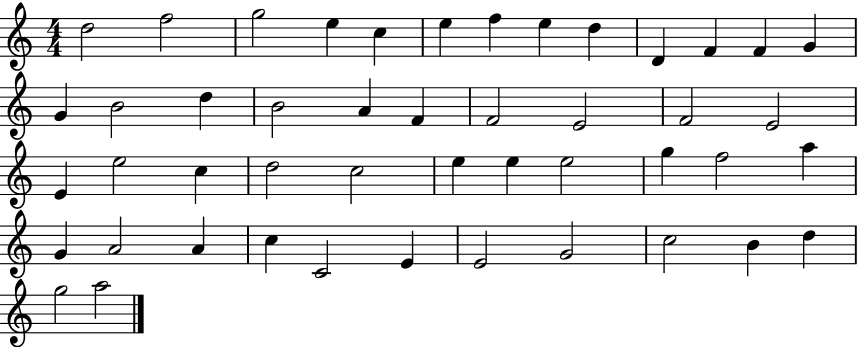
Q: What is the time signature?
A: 4/4